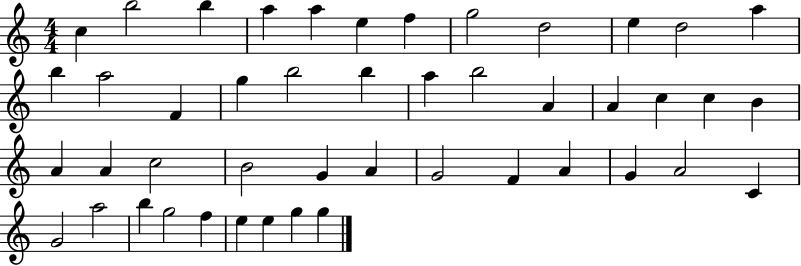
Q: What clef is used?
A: treble